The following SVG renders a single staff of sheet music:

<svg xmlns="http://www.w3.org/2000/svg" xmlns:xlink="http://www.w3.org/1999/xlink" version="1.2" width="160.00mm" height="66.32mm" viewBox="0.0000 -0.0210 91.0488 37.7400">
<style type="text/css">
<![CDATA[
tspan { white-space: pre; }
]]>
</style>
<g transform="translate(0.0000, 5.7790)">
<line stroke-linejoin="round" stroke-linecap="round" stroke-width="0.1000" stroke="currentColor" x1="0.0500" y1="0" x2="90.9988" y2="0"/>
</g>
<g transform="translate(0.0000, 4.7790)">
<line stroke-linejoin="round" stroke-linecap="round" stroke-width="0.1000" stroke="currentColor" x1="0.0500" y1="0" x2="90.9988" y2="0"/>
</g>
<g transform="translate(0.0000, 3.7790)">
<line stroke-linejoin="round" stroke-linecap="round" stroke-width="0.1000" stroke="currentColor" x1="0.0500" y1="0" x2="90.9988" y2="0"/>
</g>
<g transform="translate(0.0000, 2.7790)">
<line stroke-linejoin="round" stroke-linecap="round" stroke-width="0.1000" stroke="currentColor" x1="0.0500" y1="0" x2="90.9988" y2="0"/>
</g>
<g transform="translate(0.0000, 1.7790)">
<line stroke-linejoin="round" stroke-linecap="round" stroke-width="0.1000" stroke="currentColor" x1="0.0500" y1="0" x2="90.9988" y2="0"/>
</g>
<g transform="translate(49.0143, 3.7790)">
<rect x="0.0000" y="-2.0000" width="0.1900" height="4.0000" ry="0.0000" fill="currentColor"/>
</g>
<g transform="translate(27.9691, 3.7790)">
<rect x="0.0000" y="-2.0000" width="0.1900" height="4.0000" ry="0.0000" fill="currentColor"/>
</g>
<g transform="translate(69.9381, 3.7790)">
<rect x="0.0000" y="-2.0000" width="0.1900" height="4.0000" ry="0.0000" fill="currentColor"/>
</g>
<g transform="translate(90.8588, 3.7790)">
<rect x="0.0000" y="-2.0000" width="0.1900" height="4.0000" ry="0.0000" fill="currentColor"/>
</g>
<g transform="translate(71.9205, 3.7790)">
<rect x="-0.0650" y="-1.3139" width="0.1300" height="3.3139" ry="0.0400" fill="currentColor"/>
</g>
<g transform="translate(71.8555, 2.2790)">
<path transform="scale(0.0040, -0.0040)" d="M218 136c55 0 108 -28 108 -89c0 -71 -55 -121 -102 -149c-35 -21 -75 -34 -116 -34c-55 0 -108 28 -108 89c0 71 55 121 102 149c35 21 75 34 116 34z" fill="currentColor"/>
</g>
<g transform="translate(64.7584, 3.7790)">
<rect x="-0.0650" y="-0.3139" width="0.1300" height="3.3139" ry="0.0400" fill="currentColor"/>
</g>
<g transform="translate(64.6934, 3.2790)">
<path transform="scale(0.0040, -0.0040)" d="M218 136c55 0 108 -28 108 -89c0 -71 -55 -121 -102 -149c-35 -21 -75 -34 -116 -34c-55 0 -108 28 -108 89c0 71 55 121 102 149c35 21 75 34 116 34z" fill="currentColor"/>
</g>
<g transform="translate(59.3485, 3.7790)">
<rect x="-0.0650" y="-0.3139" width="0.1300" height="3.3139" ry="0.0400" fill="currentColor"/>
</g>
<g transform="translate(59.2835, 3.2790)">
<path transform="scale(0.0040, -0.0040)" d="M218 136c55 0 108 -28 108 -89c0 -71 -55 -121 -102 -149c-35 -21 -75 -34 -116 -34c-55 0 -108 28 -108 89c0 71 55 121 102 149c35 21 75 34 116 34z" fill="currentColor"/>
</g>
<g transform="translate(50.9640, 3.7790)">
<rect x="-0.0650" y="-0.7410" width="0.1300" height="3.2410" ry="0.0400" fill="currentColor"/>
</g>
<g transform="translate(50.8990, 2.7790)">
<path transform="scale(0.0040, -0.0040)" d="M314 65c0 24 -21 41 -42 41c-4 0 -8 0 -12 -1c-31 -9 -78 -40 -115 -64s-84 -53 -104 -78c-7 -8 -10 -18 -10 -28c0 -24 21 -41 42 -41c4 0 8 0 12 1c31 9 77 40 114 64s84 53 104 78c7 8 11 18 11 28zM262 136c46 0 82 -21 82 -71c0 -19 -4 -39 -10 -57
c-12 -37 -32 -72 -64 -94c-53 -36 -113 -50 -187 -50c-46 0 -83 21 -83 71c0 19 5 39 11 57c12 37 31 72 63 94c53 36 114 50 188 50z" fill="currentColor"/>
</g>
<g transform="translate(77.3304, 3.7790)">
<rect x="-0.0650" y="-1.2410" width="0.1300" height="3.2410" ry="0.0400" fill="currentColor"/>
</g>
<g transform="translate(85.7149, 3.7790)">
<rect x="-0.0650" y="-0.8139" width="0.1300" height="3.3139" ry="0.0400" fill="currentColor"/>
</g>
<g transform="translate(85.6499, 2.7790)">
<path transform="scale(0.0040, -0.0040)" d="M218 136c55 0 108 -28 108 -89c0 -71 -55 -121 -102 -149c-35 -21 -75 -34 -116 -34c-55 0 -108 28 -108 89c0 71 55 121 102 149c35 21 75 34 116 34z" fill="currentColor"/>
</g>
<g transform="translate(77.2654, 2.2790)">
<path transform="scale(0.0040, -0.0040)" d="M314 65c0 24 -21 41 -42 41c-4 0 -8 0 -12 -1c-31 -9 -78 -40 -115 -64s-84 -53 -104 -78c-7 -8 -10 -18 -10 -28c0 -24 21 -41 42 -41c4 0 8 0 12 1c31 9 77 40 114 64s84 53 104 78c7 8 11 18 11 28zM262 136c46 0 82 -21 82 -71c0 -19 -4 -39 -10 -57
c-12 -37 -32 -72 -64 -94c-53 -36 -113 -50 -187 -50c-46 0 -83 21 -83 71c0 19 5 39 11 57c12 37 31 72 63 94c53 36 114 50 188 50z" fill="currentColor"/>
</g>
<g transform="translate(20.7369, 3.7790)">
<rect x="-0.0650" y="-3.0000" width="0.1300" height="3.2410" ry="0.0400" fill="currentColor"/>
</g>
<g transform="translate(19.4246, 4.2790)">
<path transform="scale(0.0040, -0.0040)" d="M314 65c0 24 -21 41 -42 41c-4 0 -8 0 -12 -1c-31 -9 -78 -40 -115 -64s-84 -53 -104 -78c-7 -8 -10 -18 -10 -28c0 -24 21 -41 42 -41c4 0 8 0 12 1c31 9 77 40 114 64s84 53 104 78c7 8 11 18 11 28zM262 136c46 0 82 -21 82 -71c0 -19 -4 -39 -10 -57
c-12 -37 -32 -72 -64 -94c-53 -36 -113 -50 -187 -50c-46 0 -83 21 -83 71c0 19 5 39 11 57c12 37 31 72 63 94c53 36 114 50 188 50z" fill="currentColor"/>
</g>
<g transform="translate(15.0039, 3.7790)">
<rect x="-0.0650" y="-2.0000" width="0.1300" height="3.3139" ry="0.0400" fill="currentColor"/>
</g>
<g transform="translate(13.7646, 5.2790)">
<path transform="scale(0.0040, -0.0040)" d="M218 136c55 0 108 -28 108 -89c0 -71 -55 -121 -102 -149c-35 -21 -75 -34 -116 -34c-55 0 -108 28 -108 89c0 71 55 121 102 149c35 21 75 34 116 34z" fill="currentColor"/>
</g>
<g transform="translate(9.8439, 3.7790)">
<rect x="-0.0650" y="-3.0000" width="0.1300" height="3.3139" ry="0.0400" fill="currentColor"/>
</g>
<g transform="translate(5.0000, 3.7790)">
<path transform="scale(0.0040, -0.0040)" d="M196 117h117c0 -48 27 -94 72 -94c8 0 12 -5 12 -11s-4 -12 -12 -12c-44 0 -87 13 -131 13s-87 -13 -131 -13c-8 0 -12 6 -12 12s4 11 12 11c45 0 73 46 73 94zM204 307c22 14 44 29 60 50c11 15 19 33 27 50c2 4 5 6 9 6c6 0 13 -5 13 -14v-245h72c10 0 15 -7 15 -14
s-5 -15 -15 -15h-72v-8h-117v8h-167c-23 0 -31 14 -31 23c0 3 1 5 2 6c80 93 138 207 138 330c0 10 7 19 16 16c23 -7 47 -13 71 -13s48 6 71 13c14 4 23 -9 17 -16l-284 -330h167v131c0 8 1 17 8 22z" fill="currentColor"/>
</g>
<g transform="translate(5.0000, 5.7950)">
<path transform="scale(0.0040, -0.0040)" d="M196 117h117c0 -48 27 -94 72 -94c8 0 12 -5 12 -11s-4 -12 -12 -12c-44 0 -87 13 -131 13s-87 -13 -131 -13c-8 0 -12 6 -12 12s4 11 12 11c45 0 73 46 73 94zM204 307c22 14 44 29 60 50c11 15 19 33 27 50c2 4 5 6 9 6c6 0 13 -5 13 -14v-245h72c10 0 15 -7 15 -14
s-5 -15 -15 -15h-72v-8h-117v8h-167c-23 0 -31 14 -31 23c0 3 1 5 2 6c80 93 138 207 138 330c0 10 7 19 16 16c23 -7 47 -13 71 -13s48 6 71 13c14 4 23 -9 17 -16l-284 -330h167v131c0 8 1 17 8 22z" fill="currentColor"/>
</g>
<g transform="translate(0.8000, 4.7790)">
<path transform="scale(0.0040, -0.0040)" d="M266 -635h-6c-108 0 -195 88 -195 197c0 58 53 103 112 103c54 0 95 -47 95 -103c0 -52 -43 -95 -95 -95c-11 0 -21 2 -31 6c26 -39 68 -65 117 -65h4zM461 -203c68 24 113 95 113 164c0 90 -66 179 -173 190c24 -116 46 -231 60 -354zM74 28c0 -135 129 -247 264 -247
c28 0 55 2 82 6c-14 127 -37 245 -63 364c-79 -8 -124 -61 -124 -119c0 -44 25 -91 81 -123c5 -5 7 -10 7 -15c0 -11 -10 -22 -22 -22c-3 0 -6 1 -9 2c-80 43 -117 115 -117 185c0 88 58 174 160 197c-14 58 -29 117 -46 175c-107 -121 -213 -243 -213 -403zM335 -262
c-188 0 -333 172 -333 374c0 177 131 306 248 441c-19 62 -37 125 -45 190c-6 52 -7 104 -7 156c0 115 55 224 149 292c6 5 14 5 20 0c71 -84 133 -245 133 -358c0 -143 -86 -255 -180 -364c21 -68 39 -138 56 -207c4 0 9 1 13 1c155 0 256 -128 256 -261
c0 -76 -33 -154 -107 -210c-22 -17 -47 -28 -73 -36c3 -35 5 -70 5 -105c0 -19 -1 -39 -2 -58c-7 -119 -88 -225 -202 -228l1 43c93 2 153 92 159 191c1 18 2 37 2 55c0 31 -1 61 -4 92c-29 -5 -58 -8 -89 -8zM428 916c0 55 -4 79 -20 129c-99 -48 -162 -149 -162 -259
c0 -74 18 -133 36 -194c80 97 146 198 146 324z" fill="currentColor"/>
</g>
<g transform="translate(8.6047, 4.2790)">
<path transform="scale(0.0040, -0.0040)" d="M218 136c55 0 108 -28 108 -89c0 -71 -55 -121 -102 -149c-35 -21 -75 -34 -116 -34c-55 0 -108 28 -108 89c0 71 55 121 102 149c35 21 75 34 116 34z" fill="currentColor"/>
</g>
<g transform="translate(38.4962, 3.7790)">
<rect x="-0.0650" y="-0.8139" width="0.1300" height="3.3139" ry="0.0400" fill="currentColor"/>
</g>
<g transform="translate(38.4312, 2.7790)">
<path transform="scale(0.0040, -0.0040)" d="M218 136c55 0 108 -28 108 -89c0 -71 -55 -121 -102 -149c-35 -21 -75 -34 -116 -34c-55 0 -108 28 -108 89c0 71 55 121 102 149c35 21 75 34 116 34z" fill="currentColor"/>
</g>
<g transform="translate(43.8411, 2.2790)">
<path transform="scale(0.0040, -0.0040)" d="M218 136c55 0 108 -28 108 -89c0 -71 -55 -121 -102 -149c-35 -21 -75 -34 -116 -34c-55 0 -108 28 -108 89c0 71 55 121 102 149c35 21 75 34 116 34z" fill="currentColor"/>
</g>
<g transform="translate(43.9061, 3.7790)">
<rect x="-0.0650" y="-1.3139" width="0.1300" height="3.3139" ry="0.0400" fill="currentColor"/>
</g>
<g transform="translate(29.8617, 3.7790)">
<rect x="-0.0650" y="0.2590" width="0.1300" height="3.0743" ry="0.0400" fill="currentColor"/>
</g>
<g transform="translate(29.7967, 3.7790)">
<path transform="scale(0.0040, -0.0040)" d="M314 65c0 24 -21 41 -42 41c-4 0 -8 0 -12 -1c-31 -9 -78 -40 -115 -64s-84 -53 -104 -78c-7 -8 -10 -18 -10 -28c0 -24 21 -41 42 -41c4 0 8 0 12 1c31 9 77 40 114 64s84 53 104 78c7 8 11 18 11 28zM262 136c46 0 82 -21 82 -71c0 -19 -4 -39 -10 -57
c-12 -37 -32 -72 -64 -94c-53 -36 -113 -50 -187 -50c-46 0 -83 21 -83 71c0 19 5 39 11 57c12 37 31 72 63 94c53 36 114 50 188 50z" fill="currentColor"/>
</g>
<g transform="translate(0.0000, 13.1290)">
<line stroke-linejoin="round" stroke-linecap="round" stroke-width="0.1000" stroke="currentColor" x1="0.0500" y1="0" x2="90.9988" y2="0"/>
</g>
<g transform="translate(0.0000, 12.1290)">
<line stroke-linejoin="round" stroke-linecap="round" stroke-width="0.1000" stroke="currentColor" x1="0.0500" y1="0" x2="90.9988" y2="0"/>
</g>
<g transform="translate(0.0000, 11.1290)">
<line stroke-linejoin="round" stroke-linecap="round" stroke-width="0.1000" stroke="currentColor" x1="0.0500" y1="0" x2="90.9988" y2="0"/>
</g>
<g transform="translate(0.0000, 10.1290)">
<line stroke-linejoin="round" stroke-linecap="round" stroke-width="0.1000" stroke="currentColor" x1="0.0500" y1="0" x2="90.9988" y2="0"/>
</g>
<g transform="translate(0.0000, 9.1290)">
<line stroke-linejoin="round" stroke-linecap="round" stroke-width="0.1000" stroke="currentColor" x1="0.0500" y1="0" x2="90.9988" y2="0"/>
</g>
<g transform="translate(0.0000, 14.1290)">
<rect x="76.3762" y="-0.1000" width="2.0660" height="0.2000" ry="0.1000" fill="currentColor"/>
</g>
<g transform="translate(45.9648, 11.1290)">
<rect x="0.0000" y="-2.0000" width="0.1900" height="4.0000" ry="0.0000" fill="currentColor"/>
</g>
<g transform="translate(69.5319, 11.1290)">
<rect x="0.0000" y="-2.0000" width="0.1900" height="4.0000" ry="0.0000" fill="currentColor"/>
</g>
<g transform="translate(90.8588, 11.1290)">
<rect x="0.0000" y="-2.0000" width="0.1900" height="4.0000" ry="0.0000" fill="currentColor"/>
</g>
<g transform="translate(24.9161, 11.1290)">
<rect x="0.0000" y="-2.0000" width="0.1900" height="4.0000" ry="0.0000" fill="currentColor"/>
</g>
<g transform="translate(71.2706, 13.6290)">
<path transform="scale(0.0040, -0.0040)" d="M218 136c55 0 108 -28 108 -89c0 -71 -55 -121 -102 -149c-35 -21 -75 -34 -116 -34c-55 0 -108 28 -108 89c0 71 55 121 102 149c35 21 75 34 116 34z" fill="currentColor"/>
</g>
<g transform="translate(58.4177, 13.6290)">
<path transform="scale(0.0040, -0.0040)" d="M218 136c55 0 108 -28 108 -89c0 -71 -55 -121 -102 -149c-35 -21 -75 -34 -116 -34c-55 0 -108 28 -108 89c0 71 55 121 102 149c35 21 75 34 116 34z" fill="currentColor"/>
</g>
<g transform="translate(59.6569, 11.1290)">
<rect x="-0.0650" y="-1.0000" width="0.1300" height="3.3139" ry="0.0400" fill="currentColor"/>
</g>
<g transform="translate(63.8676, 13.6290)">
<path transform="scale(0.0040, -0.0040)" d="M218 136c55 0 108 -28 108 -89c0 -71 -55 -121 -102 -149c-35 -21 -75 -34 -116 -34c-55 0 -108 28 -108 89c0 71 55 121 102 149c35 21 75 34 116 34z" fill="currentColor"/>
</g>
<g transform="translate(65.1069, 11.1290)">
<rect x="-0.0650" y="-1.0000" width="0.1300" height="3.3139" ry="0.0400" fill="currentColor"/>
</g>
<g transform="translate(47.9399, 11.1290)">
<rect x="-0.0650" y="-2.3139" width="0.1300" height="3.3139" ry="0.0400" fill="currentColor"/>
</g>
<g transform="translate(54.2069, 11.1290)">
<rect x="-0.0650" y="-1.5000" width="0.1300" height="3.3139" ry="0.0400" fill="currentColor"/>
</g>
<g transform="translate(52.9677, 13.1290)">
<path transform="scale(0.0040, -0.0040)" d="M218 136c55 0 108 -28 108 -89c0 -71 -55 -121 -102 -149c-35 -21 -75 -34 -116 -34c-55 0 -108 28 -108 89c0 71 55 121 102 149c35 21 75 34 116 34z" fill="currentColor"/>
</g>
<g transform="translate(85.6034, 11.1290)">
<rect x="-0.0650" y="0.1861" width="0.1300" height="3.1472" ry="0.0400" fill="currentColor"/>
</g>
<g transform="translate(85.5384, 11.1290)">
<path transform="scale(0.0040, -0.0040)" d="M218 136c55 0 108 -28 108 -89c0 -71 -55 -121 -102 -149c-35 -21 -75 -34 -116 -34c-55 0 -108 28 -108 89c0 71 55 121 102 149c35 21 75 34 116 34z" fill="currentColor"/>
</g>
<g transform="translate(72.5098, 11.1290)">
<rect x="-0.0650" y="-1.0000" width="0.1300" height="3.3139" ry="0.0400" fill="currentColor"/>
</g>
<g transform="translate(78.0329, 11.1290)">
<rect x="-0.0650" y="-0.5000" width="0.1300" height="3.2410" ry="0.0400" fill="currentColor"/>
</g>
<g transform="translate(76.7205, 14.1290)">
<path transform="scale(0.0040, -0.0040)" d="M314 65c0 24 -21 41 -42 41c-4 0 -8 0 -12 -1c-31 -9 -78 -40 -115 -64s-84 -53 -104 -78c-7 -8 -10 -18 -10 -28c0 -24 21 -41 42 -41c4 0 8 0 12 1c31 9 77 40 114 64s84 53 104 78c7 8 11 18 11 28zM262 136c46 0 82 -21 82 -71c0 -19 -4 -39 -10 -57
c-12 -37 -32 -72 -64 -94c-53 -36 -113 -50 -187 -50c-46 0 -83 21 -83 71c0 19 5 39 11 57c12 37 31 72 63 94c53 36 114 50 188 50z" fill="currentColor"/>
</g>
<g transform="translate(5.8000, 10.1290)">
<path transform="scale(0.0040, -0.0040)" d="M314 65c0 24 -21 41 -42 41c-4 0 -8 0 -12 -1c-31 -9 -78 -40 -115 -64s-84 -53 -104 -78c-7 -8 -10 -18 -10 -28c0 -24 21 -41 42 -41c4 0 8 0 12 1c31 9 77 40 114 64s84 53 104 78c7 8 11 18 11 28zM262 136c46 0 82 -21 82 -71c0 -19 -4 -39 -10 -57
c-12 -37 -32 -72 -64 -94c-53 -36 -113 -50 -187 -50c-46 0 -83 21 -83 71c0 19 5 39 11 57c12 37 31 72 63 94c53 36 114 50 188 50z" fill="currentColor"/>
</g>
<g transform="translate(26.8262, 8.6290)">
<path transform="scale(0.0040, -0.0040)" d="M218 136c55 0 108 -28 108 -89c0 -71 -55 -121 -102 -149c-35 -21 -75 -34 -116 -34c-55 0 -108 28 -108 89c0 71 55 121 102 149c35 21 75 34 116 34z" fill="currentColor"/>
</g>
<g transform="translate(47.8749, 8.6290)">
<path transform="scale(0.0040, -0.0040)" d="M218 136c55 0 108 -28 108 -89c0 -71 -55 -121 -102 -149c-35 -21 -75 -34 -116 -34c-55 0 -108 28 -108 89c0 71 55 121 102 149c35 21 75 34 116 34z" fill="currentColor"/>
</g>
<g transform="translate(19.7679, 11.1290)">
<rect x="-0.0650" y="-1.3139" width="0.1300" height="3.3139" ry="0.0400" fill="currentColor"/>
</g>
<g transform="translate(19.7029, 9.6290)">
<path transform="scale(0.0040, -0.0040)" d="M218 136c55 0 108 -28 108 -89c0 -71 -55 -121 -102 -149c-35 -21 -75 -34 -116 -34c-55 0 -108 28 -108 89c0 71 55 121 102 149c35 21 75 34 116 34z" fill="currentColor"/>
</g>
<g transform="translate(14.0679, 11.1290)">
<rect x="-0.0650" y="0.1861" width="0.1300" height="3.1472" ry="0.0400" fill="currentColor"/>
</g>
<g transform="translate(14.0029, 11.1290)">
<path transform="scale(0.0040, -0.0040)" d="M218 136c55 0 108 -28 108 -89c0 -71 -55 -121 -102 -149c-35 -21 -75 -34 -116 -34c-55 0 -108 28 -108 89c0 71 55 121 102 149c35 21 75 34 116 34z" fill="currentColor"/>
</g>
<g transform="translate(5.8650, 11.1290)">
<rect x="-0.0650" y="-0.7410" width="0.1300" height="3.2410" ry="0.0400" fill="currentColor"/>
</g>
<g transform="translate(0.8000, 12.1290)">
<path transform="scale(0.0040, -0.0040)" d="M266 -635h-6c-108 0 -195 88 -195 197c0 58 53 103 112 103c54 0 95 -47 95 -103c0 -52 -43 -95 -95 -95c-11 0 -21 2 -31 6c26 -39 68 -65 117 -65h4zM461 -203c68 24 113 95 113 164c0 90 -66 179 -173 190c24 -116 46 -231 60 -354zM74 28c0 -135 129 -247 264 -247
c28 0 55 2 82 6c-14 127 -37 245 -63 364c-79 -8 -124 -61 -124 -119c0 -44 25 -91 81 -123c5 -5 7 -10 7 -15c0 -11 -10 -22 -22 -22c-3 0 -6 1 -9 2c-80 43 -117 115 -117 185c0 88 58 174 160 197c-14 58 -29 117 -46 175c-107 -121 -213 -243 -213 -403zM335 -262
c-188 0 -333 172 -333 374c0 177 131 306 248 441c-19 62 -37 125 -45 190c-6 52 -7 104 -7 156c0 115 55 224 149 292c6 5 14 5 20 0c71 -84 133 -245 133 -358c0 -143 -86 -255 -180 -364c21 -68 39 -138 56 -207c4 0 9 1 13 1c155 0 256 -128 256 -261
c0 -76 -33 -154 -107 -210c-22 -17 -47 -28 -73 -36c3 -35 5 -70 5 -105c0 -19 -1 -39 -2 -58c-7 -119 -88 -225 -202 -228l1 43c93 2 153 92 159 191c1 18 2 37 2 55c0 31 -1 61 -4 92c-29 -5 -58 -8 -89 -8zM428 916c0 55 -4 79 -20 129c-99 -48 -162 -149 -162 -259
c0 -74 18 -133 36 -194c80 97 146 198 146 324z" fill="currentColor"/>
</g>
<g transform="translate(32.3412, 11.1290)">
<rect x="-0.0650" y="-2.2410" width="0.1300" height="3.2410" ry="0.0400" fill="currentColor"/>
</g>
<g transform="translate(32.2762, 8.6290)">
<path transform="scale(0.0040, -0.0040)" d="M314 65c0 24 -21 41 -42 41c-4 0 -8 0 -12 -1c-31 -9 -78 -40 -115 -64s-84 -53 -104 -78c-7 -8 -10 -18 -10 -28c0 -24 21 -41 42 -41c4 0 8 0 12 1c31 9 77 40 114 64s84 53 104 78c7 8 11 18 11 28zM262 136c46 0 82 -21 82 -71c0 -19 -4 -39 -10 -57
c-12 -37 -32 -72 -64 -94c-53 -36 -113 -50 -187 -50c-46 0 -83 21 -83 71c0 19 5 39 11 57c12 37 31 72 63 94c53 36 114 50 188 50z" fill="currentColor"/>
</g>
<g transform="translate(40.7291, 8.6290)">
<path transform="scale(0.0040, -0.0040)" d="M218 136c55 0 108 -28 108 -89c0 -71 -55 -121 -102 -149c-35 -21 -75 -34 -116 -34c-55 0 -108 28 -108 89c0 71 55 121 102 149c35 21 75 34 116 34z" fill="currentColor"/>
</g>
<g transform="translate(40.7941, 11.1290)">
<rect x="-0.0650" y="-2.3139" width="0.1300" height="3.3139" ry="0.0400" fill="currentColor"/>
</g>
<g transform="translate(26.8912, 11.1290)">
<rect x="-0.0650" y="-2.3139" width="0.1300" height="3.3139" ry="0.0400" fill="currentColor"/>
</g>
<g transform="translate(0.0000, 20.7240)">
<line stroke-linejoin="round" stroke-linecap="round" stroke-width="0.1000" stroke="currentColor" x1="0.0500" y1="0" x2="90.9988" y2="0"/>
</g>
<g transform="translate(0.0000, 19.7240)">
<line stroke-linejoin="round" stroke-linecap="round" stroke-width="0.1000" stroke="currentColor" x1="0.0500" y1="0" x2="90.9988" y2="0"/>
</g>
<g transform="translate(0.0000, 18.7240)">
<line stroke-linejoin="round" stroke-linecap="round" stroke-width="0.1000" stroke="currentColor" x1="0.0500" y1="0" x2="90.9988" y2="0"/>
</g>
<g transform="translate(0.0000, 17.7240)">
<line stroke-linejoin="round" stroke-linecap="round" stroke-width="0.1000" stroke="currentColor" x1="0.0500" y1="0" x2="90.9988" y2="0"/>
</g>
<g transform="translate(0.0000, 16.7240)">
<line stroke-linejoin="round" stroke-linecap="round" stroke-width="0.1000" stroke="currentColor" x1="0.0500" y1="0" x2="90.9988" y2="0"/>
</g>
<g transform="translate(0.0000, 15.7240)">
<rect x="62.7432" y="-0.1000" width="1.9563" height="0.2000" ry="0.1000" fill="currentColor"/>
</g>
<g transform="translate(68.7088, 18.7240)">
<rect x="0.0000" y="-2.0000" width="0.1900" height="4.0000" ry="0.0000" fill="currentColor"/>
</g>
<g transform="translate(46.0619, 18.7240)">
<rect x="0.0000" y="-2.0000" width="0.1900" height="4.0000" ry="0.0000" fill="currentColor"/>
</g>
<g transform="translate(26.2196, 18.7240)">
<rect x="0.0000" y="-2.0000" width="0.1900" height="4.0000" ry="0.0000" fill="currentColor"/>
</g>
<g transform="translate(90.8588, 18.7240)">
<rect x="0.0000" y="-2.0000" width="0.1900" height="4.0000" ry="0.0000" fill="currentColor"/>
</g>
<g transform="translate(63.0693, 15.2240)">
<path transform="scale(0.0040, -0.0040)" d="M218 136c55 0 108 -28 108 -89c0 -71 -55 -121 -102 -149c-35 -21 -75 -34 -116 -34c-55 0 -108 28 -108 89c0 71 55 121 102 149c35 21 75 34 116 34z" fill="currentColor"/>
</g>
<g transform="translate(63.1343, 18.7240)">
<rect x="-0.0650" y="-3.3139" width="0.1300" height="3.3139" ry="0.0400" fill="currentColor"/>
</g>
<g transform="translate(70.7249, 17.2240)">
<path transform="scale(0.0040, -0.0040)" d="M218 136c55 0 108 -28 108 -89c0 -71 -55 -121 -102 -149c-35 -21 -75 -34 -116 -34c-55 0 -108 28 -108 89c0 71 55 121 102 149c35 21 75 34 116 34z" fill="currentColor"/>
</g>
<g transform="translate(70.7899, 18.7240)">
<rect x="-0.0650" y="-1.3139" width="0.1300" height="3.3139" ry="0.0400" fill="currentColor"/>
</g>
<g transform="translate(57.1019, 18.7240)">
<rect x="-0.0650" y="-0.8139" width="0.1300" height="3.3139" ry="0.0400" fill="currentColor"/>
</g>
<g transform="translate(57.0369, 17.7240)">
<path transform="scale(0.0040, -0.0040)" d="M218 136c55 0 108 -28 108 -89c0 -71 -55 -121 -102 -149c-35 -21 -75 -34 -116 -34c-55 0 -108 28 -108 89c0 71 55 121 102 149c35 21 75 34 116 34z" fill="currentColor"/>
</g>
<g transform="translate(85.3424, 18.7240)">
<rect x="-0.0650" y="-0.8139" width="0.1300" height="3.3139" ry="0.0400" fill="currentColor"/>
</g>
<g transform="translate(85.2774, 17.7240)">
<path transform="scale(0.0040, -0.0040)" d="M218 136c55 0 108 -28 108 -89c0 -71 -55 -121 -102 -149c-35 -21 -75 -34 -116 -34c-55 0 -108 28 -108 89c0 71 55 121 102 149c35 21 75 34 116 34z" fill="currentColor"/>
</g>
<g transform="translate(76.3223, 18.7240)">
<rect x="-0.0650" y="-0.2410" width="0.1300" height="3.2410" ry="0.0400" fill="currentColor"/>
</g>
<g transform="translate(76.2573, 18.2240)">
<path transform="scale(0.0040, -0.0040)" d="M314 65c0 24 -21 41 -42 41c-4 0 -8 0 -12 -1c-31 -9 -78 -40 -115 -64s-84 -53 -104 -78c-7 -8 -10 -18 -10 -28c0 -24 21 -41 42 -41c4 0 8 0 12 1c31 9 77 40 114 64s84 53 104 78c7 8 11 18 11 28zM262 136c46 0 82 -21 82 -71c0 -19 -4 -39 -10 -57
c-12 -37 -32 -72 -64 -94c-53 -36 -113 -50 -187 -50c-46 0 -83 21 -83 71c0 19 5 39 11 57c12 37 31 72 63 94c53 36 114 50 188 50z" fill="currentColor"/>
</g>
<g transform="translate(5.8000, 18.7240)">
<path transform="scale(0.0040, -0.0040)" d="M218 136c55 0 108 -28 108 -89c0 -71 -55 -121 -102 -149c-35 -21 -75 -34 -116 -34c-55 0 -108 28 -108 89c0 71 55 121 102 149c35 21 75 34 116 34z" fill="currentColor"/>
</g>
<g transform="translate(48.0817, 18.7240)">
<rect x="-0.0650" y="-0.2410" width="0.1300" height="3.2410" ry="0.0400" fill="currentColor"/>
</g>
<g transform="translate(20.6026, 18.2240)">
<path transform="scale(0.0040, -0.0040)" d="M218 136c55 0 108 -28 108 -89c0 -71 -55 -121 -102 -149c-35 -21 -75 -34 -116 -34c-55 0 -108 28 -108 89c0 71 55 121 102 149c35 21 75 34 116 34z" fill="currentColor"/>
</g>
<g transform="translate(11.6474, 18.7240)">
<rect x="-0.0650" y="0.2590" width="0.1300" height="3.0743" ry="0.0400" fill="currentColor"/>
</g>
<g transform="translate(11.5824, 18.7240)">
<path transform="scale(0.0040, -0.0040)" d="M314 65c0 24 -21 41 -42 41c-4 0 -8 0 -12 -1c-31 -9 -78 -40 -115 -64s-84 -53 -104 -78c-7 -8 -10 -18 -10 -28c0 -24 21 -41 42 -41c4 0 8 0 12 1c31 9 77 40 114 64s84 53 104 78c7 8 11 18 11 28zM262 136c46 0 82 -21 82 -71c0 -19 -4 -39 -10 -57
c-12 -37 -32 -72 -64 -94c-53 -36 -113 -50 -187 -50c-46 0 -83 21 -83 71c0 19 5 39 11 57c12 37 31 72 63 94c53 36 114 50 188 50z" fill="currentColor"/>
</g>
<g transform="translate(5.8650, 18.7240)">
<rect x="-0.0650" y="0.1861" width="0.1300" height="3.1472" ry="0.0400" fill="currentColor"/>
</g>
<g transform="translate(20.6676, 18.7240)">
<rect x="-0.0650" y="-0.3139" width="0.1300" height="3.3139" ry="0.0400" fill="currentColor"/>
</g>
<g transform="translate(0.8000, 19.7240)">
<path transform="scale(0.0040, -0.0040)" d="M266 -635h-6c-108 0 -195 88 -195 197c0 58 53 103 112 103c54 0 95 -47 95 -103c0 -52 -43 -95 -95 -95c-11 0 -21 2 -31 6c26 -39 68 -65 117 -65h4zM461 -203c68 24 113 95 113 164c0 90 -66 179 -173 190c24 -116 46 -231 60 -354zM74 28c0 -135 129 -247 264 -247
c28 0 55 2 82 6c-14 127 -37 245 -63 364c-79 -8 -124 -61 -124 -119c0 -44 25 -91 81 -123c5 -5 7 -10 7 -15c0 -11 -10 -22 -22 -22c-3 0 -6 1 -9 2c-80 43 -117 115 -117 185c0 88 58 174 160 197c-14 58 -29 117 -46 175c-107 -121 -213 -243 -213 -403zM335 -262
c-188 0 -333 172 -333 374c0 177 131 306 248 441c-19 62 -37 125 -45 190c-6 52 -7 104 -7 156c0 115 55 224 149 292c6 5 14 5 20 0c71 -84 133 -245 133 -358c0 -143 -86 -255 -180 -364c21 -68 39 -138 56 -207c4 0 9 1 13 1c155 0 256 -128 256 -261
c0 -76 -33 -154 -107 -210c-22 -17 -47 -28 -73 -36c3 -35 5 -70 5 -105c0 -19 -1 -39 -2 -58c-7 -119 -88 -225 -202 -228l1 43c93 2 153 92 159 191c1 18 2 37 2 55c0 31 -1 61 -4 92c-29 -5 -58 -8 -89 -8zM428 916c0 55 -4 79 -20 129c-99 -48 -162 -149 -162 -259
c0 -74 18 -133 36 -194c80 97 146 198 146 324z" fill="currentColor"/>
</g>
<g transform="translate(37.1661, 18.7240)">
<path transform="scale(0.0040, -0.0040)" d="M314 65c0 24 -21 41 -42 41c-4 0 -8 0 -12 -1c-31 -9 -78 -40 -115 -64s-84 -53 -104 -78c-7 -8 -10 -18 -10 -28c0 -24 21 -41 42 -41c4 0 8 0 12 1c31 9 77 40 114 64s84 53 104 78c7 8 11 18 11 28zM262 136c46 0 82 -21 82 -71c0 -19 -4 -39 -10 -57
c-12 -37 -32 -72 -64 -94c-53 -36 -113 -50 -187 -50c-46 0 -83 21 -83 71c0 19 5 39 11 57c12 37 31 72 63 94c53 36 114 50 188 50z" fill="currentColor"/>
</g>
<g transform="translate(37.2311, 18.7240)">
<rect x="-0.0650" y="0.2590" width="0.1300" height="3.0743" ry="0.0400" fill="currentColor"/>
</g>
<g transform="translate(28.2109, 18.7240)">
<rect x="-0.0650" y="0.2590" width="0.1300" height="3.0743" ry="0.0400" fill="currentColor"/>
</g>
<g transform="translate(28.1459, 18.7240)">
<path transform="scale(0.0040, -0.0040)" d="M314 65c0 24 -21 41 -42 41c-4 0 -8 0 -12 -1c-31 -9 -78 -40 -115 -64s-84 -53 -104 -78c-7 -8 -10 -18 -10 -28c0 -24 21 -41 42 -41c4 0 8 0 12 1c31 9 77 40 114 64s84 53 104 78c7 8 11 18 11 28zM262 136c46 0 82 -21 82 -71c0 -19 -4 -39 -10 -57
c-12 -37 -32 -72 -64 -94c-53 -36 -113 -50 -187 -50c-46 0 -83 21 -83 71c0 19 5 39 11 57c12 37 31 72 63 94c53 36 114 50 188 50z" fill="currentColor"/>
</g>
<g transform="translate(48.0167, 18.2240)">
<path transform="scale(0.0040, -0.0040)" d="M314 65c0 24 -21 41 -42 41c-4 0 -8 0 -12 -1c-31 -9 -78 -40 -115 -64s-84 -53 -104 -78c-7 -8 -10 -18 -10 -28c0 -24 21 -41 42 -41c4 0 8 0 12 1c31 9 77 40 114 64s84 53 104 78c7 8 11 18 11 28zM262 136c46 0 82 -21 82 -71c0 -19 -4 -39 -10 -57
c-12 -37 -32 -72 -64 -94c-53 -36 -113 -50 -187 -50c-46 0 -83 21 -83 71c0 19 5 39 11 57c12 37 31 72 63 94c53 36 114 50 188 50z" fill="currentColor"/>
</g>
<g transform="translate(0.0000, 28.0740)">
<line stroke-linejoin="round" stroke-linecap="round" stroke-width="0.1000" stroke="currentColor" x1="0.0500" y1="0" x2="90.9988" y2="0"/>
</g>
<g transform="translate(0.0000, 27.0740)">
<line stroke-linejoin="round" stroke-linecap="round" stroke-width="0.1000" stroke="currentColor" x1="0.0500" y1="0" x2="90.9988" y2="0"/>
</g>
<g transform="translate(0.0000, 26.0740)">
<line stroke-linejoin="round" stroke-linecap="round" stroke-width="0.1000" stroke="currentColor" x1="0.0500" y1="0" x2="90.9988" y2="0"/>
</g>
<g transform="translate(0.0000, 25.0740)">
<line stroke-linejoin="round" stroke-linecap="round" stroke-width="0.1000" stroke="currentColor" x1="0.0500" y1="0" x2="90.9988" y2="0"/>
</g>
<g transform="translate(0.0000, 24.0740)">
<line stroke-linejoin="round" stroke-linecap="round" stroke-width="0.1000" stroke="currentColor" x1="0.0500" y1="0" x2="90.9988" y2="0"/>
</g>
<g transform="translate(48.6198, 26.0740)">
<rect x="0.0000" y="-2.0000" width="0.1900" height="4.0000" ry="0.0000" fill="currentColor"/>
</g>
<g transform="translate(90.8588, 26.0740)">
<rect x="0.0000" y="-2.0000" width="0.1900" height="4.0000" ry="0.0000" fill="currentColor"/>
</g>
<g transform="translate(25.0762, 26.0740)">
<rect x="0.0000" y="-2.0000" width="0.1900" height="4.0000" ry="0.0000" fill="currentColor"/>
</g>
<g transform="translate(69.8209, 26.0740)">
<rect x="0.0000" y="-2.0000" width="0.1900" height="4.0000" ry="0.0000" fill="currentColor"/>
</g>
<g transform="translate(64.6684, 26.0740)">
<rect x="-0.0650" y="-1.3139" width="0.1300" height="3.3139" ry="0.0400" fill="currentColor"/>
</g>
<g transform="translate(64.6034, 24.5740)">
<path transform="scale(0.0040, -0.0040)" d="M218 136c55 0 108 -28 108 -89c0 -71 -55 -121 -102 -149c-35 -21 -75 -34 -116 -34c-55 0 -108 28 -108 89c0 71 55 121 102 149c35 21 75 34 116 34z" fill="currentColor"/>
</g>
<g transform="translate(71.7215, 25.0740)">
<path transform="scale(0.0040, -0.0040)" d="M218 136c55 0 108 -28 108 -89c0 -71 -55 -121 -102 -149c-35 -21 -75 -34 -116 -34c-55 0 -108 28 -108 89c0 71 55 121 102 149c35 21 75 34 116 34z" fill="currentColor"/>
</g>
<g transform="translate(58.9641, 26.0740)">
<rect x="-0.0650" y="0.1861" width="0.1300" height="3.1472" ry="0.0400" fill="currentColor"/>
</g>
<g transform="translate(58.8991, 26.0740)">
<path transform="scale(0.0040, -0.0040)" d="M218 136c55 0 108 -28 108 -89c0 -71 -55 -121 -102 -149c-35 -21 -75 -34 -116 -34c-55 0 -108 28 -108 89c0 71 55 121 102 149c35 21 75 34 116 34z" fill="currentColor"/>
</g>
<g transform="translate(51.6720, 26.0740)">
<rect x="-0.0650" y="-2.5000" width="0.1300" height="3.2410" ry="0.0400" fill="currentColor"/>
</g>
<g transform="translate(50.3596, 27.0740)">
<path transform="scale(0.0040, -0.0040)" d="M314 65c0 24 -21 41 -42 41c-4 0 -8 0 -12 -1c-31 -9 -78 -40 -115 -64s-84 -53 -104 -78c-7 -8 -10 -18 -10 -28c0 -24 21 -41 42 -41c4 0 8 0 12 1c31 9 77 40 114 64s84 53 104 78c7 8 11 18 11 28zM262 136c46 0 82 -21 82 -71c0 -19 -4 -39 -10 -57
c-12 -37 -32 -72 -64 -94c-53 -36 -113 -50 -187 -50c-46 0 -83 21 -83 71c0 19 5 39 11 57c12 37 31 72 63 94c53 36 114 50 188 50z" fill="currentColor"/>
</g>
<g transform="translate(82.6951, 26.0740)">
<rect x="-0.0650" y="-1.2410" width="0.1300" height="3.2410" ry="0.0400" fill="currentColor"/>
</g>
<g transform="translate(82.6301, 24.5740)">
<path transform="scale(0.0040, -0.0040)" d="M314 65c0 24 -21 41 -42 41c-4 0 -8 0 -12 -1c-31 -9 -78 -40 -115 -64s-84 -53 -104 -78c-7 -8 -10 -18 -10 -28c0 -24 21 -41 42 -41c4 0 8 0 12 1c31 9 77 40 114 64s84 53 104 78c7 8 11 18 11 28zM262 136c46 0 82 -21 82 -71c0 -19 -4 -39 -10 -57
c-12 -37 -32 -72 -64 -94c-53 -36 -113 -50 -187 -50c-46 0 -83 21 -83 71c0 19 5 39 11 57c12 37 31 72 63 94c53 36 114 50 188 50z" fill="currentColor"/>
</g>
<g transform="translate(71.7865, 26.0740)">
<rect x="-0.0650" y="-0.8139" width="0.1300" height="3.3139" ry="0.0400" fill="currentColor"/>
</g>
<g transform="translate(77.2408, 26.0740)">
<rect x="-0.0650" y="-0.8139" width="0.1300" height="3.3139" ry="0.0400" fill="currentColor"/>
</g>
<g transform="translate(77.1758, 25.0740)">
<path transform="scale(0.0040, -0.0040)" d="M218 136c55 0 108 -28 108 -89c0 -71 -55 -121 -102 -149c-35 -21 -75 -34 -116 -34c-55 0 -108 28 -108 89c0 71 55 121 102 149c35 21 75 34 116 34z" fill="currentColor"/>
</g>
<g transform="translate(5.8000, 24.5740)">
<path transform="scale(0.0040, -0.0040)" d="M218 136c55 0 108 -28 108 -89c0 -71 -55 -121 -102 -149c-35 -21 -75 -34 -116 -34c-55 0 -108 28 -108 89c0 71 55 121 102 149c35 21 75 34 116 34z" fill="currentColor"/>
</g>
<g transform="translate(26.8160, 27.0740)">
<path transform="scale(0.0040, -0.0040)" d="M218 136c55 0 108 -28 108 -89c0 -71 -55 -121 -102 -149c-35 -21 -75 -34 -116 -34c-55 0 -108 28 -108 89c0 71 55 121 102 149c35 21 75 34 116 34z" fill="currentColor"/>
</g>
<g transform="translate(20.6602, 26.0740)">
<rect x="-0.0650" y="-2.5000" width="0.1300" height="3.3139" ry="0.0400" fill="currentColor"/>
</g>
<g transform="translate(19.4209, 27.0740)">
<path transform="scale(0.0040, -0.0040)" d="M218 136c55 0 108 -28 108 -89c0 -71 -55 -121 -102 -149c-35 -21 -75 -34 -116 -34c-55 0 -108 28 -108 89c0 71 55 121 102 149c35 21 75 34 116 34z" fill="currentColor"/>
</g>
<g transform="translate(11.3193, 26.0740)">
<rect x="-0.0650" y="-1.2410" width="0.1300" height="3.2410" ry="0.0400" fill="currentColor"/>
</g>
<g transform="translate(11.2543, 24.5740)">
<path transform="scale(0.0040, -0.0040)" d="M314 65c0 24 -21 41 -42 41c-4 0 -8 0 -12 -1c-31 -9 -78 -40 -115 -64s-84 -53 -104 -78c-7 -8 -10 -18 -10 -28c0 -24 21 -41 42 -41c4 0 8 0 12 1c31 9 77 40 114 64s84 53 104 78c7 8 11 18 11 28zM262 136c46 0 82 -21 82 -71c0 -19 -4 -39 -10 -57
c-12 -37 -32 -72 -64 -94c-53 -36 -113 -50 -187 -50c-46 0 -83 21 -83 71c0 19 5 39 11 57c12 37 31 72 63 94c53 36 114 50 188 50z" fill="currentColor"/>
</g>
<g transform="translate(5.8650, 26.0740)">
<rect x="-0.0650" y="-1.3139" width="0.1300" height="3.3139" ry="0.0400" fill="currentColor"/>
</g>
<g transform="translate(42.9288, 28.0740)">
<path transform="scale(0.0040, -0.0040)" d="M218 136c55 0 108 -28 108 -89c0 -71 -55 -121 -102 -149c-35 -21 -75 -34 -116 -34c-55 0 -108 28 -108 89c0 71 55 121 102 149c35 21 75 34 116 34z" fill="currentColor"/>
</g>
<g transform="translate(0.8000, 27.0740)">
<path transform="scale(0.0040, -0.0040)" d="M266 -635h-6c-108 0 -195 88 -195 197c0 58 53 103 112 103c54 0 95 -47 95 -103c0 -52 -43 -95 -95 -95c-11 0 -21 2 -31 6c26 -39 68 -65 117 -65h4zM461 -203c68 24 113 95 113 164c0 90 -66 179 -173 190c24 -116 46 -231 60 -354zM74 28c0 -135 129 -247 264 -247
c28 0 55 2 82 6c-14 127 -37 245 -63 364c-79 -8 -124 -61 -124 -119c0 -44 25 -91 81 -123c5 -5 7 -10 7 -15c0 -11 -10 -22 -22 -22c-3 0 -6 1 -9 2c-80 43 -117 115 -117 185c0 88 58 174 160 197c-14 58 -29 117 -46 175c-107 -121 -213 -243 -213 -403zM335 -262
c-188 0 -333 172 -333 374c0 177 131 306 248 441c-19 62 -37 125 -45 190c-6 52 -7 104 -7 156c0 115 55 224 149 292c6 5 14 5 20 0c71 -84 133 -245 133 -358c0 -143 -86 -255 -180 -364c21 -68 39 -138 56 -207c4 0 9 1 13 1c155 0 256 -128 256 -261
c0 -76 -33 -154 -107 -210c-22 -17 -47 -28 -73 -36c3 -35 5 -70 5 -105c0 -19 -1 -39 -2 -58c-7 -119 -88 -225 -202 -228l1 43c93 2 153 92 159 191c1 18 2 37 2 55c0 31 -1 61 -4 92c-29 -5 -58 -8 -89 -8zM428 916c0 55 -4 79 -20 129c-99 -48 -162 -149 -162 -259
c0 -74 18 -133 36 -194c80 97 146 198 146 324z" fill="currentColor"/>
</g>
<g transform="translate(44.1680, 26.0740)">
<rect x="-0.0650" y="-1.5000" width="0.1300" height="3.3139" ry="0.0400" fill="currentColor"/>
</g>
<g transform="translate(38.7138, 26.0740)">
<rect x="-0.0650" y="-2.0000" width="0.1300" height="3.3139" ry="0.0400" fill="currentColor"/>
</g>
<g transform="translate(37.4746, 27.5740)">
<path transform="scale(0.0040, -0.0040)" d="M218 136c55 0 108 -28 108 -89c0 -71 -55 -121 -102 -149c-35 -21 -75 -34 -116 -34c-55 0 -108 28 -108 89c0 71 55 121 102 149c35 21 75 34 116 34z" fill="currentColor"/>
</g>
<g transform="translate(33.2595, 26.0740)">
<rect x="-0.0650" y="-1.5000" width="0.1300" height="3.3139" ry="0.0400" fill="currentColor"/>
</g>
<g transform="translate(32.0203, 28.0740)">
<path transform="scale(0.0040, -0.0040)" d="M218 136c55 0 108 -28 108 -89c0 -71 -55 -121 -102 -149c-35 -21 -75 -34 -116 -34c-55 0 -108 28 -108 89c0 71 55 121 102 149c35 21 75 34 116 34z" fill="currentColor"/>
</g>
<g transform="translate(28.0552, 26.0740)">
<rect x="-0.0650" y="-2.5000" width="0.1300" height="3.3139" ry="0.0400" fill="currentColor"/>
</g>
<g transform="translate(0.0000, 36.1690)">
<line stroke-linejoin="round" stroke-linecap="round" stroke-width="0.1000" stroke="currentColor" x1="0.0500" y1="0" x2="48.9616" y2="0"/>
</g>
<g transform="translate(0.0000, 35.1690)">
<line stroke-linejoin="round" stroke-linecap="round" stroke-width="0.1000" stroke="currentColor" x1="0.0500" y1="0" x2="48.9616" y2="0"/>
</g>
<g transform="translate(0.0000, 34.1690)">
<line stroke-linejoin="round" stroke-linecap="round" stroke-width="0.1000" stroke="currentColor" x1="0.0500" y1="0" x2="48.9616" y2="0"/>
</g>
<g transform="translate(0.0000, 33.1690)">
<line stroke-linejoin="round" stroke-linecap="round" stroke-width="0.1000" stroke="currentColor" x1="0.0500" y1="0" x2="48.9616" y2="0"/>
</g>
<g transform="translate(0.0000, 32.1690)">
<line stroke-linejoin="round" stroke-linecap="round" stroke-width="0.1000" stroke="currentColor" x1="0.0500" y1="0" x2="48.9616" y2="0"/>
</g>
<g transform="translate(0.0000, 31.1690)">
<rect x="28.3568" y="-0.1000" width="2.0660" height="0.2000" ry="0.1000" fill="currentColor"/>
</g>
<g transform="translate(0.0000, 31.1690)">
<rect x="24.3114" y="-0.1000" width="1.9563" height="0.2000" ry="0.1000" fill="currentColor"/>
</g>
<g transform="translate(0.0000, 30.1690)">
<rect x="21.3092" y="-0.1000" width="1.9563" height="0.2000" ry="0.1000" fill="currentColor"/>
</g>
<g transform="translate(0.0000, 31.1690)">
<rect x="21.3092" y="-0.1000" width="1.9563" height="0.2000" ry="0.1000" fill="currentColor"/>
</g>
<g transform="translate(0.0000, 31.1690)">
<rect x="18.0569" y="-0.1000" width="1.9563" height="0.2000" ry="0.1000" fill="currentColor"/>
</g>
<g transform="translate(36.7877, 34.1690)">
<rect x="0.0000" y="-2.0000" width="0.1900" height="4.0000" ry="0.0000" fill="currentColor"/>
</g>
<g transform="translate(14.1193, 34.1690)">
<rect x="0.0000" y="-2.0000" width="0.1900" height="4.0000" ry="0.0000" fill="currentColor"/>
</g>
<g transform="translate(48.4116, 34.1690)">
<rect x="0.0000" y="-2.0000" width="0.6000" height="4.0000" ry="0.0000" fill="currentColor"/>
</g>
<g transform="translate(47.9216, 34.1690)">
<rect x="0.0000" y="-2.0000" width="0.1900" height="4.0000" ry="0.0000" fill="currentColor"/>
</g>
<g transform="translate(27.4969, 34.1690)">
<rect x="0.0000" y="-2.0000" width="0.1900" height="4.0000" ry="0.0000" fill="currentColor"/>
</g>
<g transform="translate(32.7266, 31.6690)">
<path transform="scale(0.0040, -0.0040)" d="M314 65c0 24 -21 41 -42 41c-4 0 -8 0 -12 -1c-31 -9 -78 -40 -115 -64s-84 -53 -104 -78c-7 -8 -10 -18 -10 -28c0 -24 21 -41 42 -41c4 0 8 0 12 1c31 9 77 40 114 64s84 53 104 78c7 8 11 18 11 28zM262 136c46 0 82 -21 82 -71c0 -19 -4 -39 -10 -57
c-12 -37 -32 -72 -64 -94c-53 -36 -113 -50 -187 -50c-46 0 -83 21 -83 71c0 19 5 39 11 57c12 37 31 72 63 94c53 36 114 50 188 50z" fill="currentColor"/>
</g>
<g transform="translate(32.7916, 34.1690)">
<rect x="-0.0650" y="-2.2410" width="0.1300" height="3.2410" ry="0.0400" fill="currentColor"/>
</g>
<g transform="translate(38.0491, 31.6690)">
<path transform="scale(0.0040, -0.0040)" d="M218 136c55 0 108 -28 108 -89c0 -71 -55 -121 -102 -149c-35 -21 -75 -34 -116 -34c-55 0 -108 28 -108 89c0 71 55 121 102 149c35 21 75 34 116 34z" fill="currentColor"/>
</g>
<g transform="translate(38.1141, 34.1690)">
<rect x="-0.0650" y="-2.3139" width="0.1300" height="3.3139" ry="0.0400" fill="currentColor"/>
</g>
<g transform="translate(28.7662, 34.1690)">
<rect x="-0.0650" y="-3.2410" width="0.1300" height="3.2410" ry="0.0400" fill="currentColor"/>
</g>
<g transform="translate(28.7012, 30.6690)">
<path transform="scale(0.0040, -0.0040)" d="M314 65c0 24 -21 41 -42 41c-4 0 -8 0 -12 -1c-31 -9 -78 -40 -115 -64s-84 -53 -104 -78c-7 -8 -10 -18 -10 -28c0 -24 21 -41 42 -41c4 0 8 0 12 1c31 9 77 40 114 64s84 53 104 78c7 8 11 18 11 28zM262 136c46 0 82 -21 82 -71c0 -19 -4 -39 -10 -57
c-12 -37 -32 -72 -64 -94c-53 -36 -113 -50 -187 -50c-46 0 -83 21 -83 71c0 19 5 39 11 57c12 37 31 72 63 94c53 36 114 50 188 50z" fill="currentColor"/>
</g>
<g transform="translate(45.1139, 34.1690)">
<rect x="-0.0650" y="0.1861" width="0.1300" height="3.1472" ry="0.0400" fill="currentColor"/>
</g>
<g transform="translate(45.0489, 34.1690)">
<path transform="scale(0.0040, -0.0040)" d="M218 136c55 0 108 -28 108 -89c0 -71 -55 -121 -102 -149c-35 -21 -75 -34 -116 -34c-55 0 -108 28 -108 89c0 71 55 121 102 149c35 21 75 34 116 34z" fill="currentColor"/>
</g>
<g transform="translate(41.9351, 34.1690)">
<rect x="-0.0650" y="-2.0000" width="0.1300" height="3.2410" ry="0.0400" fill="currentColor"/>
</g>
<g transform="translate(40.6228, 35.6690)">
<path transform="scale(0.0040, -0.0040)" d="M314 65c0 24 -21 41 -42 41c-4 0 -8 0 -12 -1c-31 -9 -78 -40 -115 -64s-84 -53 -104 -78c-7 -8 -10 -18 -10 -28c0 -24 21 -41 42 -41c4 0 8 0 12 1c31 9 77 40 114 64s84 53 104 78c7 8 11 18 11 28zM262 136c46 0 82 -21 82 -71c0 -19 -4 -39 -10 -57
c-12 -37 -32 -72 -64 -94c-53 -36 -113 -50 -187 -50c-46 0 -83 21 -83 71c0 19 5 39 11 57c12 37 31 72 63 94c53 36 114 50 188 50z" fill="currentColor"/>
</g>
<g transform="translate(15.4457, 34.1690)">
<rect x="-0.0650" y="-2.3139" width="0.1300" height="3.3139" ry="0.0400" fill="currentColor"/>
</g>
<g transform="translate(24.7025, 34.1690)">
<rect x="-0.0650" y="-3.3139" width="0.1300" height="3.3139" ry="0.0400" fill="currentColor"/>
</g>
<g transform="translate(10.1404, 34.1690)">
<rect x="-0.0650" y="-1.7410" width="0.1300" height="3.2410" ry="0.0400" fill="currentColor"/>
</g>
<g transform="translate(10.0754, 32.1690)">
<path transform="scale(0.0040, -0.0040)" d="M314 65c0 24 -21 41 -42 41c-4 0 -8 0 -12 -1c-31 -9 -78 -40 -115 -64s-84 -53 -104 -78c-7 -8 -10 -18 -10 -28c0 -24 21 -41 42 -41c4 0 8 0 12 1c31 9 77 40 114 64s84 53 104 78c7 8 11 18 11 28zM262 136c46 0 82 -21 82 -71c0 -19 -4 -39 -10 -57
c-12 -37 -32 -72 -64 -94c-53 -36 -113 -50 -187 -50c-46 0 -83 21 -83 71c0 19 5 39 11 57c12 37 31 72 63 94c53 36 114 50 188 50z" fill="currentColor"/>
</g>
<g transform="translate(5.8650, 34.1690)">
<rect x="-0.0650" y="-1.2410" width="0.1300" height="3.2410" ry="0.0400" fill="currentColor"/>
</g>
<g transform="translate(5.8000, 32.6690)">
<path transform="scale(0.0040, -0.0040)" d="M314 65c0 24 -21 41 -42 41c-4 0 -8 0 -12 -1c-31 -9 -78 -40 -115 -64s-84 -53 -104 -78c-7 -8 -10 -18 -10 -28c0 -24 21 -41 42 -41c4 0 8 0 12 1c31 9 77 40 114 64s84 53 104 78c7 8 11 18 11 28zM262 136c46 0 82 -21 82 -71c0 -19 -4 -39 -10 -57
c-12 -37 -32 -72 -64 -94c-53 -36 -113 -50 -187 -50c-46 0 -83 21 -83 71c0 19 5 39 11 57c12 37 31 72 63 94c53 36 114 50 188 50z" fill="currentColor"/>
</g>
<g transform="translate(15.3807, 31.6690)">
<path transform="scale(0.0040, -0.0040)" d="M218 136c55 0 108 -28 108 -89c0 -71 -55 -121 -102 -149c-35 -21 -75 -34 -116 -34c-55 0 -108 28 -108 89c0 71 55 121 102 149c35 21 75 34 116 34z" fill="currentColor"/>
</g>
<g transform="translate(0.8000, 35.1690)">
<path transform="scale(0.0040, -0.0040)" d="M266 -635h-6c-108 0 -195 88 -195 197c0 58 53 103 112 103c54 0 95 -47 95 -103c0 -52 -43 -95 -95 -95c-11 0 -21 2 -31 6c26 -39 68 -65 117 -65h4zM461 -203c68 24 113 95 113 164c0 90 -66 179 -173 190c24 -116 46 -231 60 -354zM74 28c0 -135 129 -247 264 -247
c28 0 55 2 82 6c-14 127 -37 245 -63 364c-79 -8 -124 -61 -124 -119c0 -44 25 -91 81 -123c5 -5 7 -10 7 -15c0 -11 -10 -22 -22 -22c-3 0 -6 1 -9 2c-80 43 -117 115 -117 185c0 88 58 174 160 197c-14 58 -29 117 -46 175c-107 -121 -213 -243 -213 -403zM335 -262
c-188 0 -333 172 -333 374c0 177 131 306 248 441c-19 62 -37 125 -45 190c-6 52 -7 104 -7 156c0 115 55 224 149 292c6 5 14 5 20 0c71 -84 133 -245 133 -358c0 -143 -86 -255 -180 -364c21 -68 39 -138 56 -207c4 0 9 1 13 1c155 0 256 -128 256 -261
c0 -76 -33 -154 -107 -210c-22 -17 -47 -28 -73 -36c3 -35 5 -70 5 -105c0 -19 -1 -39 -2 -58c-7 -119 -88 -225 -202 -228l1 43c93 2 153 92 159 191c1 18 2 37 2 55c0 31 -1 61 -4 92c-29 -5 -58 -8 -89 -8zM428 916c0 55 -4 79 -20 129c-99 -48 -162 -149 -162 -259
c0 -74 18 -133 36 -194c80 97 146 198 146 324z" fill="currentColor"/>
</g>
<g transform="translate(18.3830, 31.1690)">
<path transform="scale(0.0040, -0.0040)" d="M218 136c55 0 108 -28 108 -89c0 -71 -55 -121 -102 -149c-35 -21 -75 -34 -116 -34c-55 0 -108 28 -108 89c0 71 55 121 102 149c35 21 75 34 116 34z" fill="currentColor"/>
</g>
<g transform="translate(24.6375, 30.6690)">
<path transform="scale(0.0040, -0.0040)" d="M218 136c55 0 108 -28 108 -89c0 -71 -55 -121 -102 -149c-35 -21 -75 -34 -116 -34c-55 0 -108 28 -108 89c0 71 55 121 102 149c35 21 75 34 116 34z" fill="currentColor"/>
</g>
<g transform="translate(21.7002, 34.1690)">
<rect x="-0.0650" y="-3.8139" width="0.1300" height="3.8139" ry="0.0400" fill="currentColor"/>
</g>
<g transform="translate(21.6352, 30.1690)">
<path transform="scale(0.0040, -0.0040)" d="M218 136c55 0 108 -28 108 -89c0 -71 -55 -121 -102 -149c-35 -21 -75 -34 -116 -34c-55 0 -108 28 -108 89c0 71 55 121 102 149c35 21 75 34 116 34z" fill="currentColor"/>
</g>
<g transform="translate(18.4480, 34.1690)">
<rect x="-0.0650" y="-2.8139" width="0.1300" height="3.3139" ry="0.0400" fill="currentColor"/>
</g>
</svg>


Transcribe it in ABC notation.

X:1
T:
M:4/4
L:1/8
K:C
A2 F2 A4 | B4 d2 e2 | d4 c2 c2 | e2 e4 d2 |
d4 B2 e2 | g2 g4 g2 | g2 E2 D2 D2 | D2 C4 B2 |
B2 B4 c2 | B4 B4 | c4 d2 b2 | e2 c4 d2 |
e2 e4 G2 | G2 E2 F2 E2 | G4 B2 e2 | d2 d2 e4 |
e4 f4 | g2 a2 c'2 b2 | b4 g4 | g2 F4 B2 |]